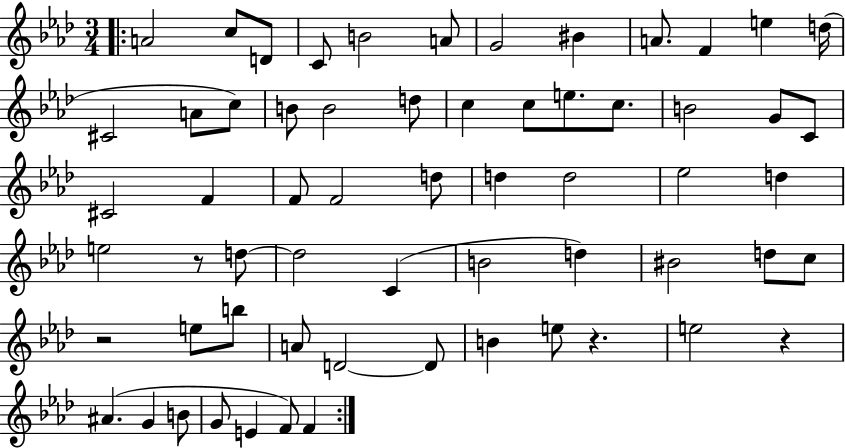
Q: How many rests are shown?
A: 4